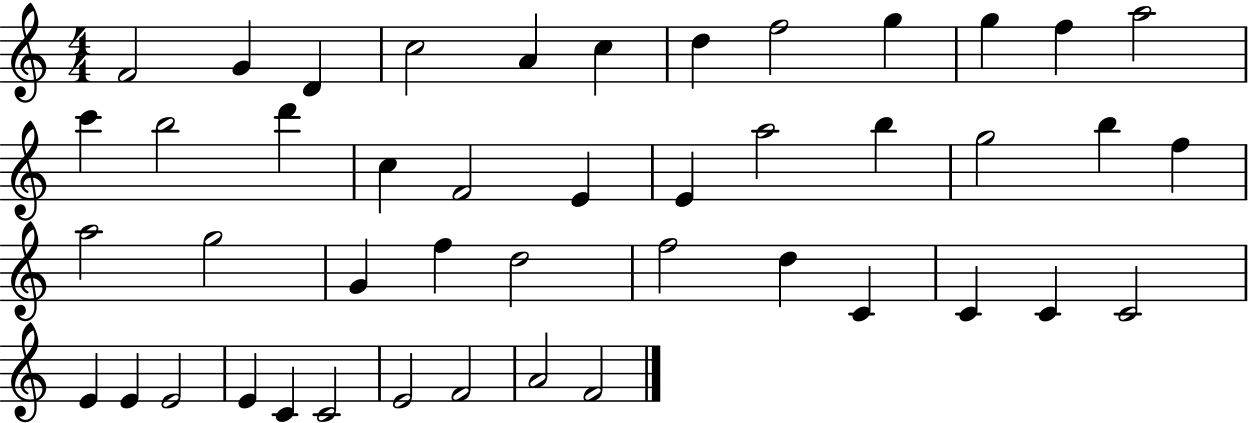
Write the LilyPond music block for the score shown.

{
  \clef treble
  \numericTimeSignature
  \time 4/4
  \key c \major
  f'2 g'4 d'4 | c''2 a'4 c''4 | d''4 f''2 g''4 | g''4 f''4 a''2 | \break c'''4 b''2 d'''4 | c''4 f'2 e'4 | e'4 a''2 b''4 | g''2 b''4 f''4 | \break a''2 g''2 | g'4 f''4 d''2 | f''2 d''4 c'4 | c'4 c'4 c'2 | \break e'4 e'4 e'2 | e'4 c'4 c'2 | e'2 f'2 | a'2 f'2 | \break \bar "|."
}